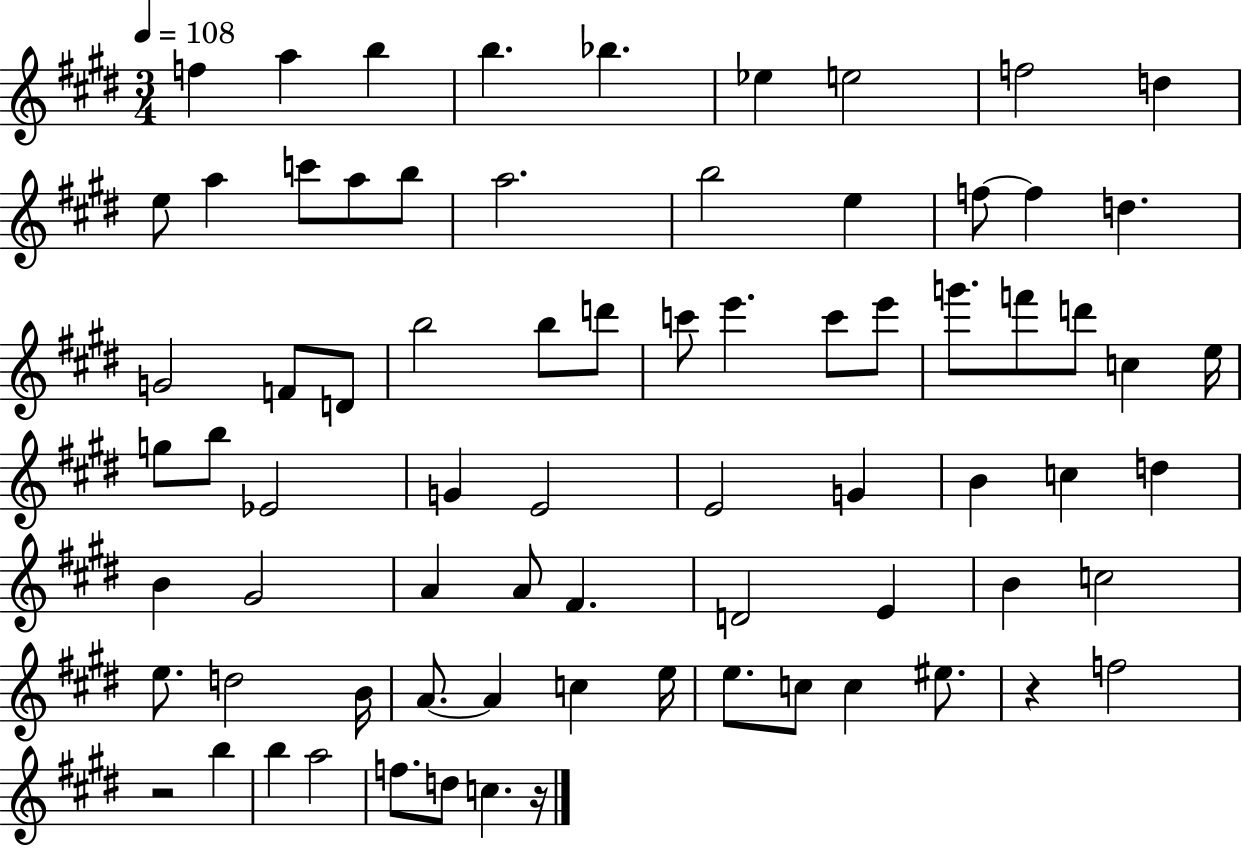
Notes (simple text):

F5/q A5/q B5/q B5/q. Bb5/q. Eb5/q E5/h F5/h D5/q E5/e A5/q C6/e A5/e B5/e A5/h. B5/h E5/q F5/e F5/q D5/q. G4/h F4/e D4/e B5/h B5/e D6/e C6/e E6/q. C6/e E6/e G6/e. F6/e D6/e C5/q E5/s G5/e B5/e Eb4/h G4/q E4/h E4/h G4/q B4/q C5/q D5/q B4/q G#4/h A4/q A4/e F#4/q. D4/h E4/q B4/q C5/h E5/e. D5/h B4/s A4/e. A4/q C5/q E5/s E5/e. C5/e C5/q E#5/e. R/q F5/h R/h B5/q B5/q A5/h F5/e. D5/e C5/q. R/s